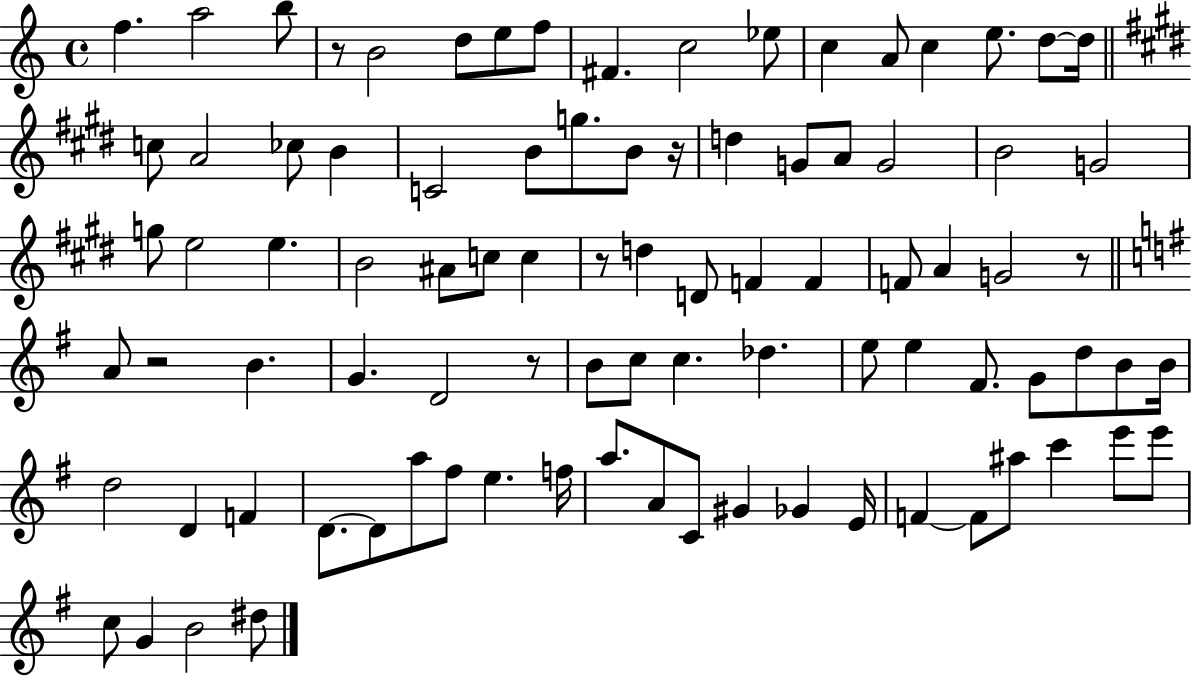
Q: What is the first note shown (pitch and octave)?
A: F5